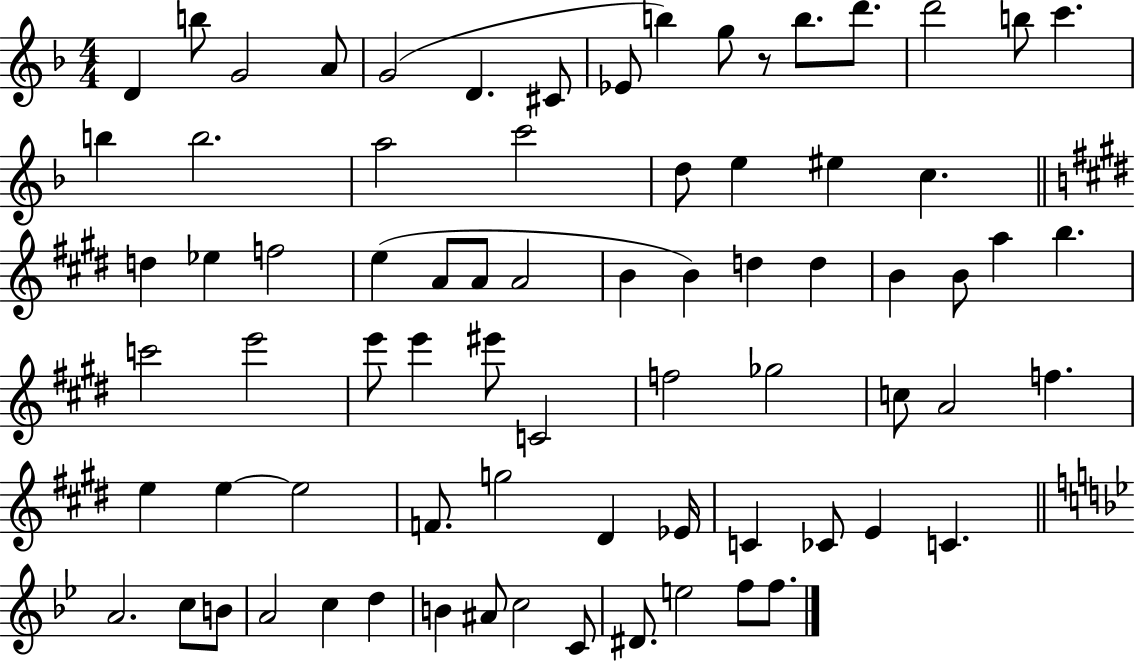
D4/q B5/e G4/h A4/e G4/h D4/q. C#4/e Eb4/e B5/q G5/e R/e B5/e. D6/e. D6/h B5/e C6/q. B5/q B5/h. A5/h C6/h D5/e E5/q E#5/q C5/q. D5/q Eb5/q F5/h E5/q A4/e A4/e A4/h B4/q B4/q D5/q D5/q B4/q B4/e A5/q B5/q. C6/h E6/h E6/e E6/q E#6/e C4/h F5/h Gb5/h C5/e A4/h F5/q. E5/q E5/q E5/h F4/e. G5/h D#4/q Eb4/s C4/q Cb4/e E4/q C4/q. A4/h. C5/e B4/e A4/h C5/q D5/q B4/q A#4/e C5/h C4/e D#4/e. E5/h F5/e F5/e.